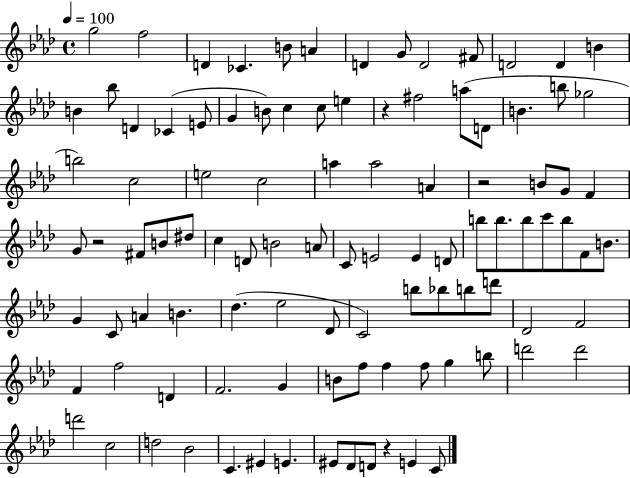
{
  \clef treble
  \time 4/4
  \defaultTimeSignature
  \key aes \major
  \tempo 4 = 100
  g''2 f''2 | d'4 ces'4. b'8 a'4 | d'4 g'8 d'2 fis'8 | d'2 d'4 b'4 | \break b'4 bes''8 d'4 ces'4( e'8 | g'4 b'8) c''4 c''8 e''4 | r4 fis''2 a''8( d'8 | b'4. b''8 ges''2 | \break b''2) c''2 | e''2 c''2 | a''4 a''2 a'4 | r2 b'8 g'8 f'4 | \break g'8 r2 fis'8 b'8 dis''8 | c''4 d'8 b'2 a'8 | c'8 e'2 e'4 d'8 | b''8 b''8. b''8 c'''8 b''8 f'8 b'8. | \break g'4 c'8 a'4 b'4. | des''4.( ees''2 des'8 | c'2) b''8 bes''8 b''8 d'''8 | des'2 f'2 | \break f'4 f''2 d'4 | f'2. g'4 | b'8 f''8 f''4 f''8 g''4 b''8 | d'''2 d'''2 | \break d'''2 c''2 | d''2 bes'2 | c'4. eis'4 e'4. | eis'8 des'8 d'8 r4 e'4 c'8 | \break \bar "|."
}